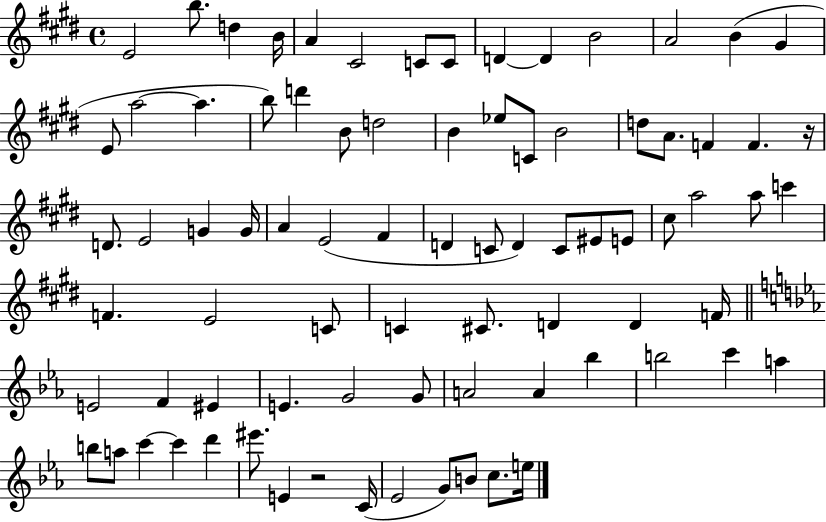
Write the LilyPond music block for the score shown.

{
  \clef treble
  \time 4/4
  \defaultTimeSignature
  \key e \major
  e'2 b''8. d''4 b'16 | a'4 cis'2 c'8 c'8 | d'4~ d'4 b'2 | a'2 b'4( gis'4 | \break e'8 a''2~ a''4. | b''8) d'''4 b'8 d''2 | b'4 ees''8 c'8 b'2 | d''8 a'8. f'4 f'4. r16 | \break d'8. e'2 g'4 g'16 | a'4 e'2( fis'4 | d'4 c'8 d'4) c'8 eis'8 e'8 | cis''8 a''2 a''8 c'''4 | \break f'4. e'2 c'8 | c'4 cis'8. d'4 d'4 f'16 | \bar "||" \break \key ees \major e'2 f'4 eis'4 | e'4. g'2 g'8 | a'2 a'4 bes''4 | b''2 c'''4 a''4 | \break b''8 a''8 c'''4~ c'''4 d'''4 | eis'''8. e'4 r2 c'16( | ees'2 g'8) b'8 c''8. e''16 | \bar "|."
}